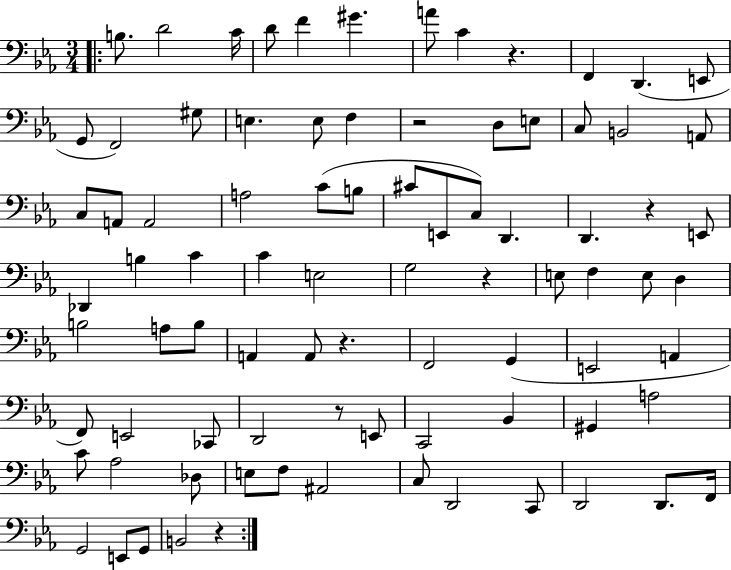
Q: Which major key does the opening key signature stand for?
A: Eb major